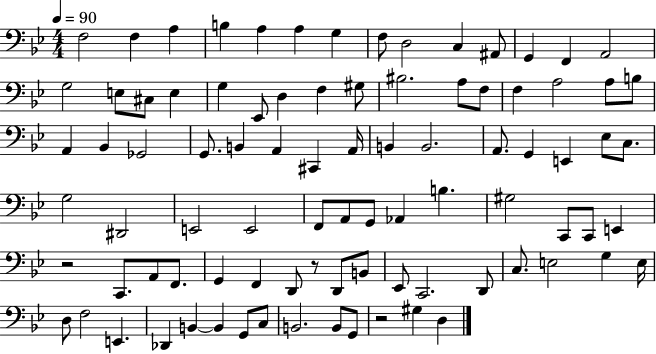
F3/h F3/q A3/q B3/q A3/q A3/q G3/q F3/e D3/h C3/q A#2/e G2/q F2/q A2/h G3/h E3/e C#3/e E3/q G3/q Eb2/e D3/q F3/q G#3/e B#3/h. A3/e F3/e F3/q A3/h A3/e B3/e A2/q Bb2/q Gb2/h G2/e. B2/q A2/q C#2/q A2/s B2/q B2/h. A2/e. G2/q E2/q Eb3/e C3/e. G3/h D#2/h E2/h E2/h F2/e A2/e G2/e Ab2/q B3/q. G#3/h C2/e C2/e E2/q R/h C2/e. A2/e F2/e. G2/q F2/q D2/e R/e D2/e B2/e Eb2/e C2/h. D2/e C3/e. E3/h G3/q E3/s D3/e F3/h E2/q. Db2/q B2/q B2/q G2/e C3/e B2/h. B2/e G2/e R/h G#3/q D3/q